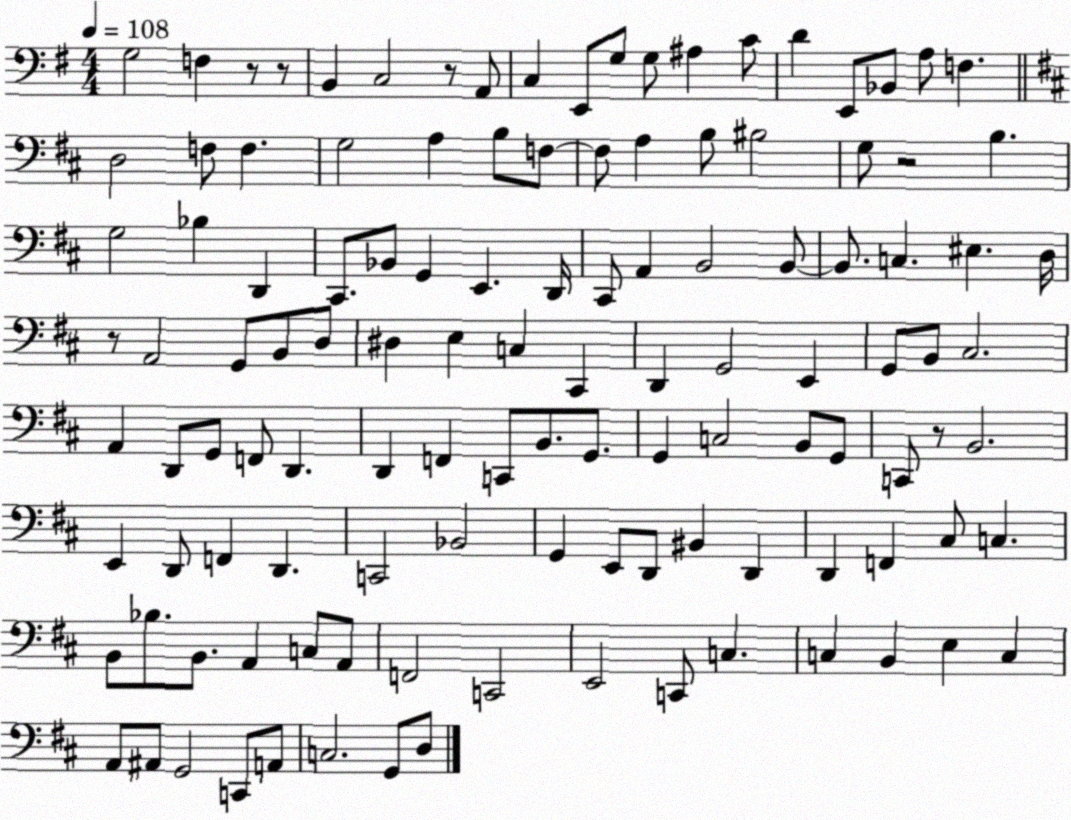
X:1
T:
M:4/4
L:1/8
Q:1/4=108
K:G clef=bass
G,4 =F,2 z z | B,,2 C,4 z A,, | C,2 E,, G, G, ^A,2 C | D2 E,, _B,, A, =F,3 ||
K:Bm clef=bass
D,4 =F, =F,3 | G,4 A,2 B, =F,- | =F, A,2 B, ^B,4 | G, z4 B,3 |
G,4 _B,2 D,,2 | C,,3/2 _B,, G,,2 E,,3 D,,/2 | C,, A,,2 B,,4 B,,- | B,,3/2 =C,3 ^E,3 D,/2 |
z A,,4 G,, B,, D, | ^D,2 E,2 =C,2 ^C,,2 | D,,2 G,,4 E,,2 | G,, B,, C,6 |
A,,2 D,, G,, =F,, D,,3 | D,,2 =F,,2 =C,, B,,3/2 G,,3/2 | G,,2 =C,4 B,, G,, | =C,, z B,,6 |
E,,2 D,, =F,,2 D,,3 | =C,,4 _B,,4 | G,,2 E,, D,, ^B,,2 D,,2 | D,,2 =F,,2 C, =C,3 |
B,, _B,3/2 =B,,3/2 A,,2 =C, A,, | =F,,4 =C,,4 | E,,4 =C,, =C,3 | =C,2 B,,2 E,2 =C,2 |
A,, ^A,, G,,4 =C,, =A,, | =C,6 G,, D, |]